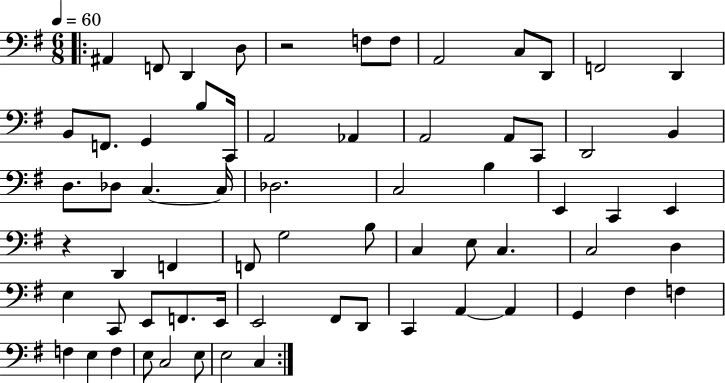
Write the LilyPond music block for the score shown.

{
  \clef bass
  \numericTimeSignature
  \time 6/8
  \key g \major
  \tempo 4 = 60
  \repeat volta 2 { \bar ".|:" ais,4 f,8 d,4 d8 | r2 f8 f8 | a,2 c8 d,8 | f,2 d,4 | \break b,8 f,8. g,4 b8 c,16 | a,2 aes,4 | a,2 a,8 c,8 | d,2 b,4 | \break d8. des8 c4.~ c16 | des2. | c2 b4 | e,4 c,4 e,4 | \break r4 d,4 f,4 | f,8 g2 b8 | c4 e8 c4. | c2 d4 | \break e4 c,8 e,8 f,8. e,16 | e,2 fis,8 d,8 | c,4 a,4~ a,4 | g,4 fis4 f4 | \break f4 e4 f4 | e8 c2 e8 | e2 c4 | }
}